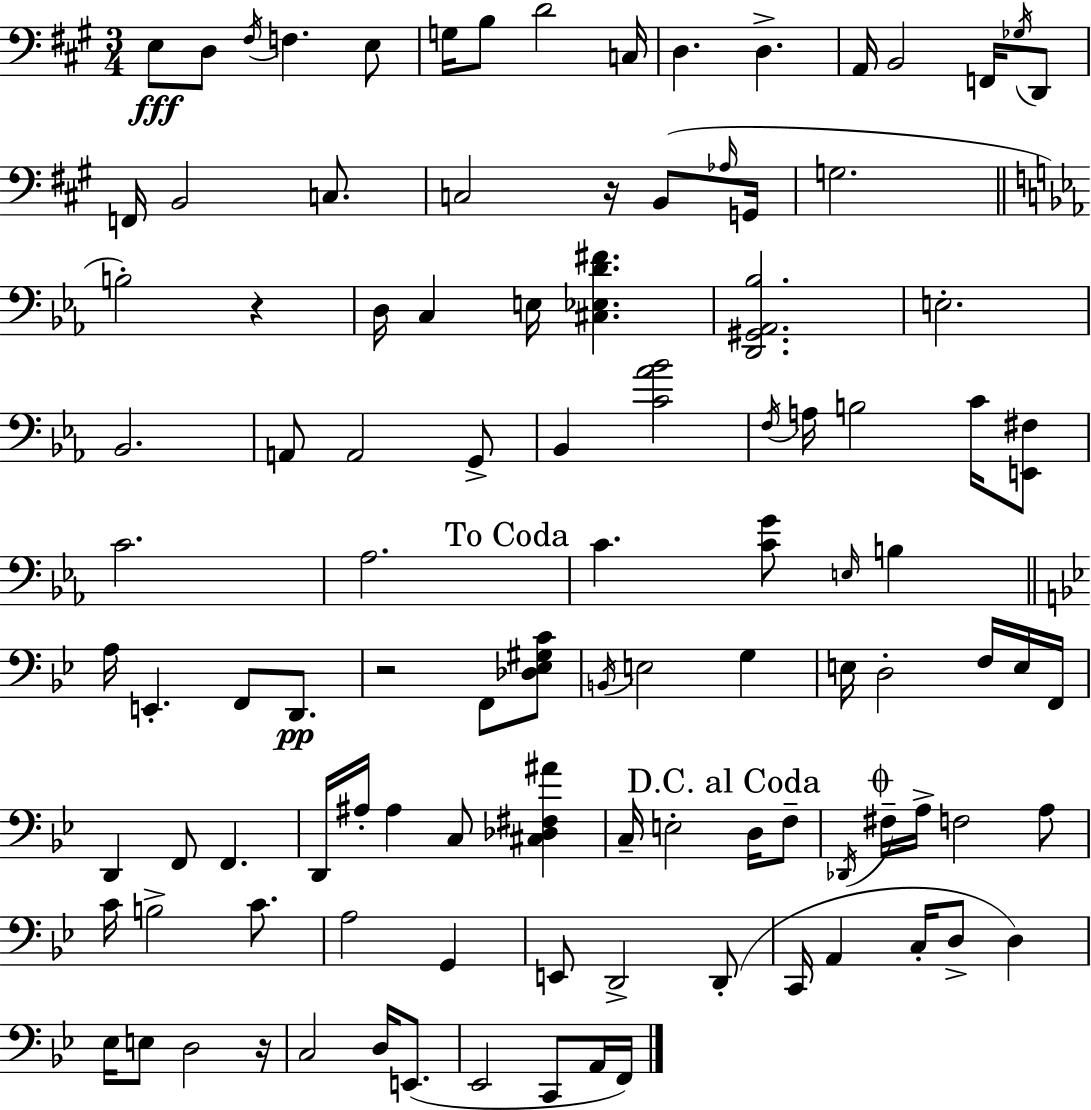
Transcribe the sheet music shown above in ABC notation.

X:1
T:
M:3/4
L:1/8
K:A clef=bass
!fff!E, D, {/F,/2} =F,3 E, | =G,/2 B, D4 =C,/2 | D,3 !accent!D,3 | A,,/2 B,,4 =F,,/2 {/_G,/2} D,, |
=F,,/2 B,,4 =C,3/2 | =C,4 z/2 (B,, {_A,/2} =G,,/2 | =G,6 ||
K:Eb clef=bass
.=B,4) z2 | D,/2 C,2 =E,/2 [^C,_E,D^F]3 | [D,,^G,,A,,B,]6 | .=E,6 |
B,,6 | =A,, =A,,4 !accent!G,, | B,,2 [CAB]4 | {/F,/2} =A,/2 =B,4 C/2 [=E,,^F,] |
C6 | A,6 "^To Coda"| C3 [CG] {=E,/2} =B,2 ||
K:Gm clef=bass
A,/2 .=E,,3 F,, !pp!D,,3/2 | z4 F,, [_D,E,^G,C] | {/=B,,/2} =E,4 G,2 | =E,/2 .D,4 F,/2 =E,/2 F,,/2 |
D,,2 F,, F,,3 | D,,/2 .^A,/2 ^A,2 C, [^C,_D,^F,^A]2 | !tenuto!C,/2 .=E,4 D,/2 !tenuto!F, "^D.C. al Coda"| {/_D,,/2} !coda!!tenuto!^F,/2 !accent!A,/2 =F,4 A, |
C/2 !accent!=B,4 C3/2 | A,4 G,,2 | =E,, !accent!D,,4 (.D,, | C,,/2 A,,2 .C,/2 !accent!D, D,2) |
E,/2 =E, D,4 z/2 | C,4 D,/2 (=E,,3/2 | E,,4 C,, A,,/2 F,,/2) |]